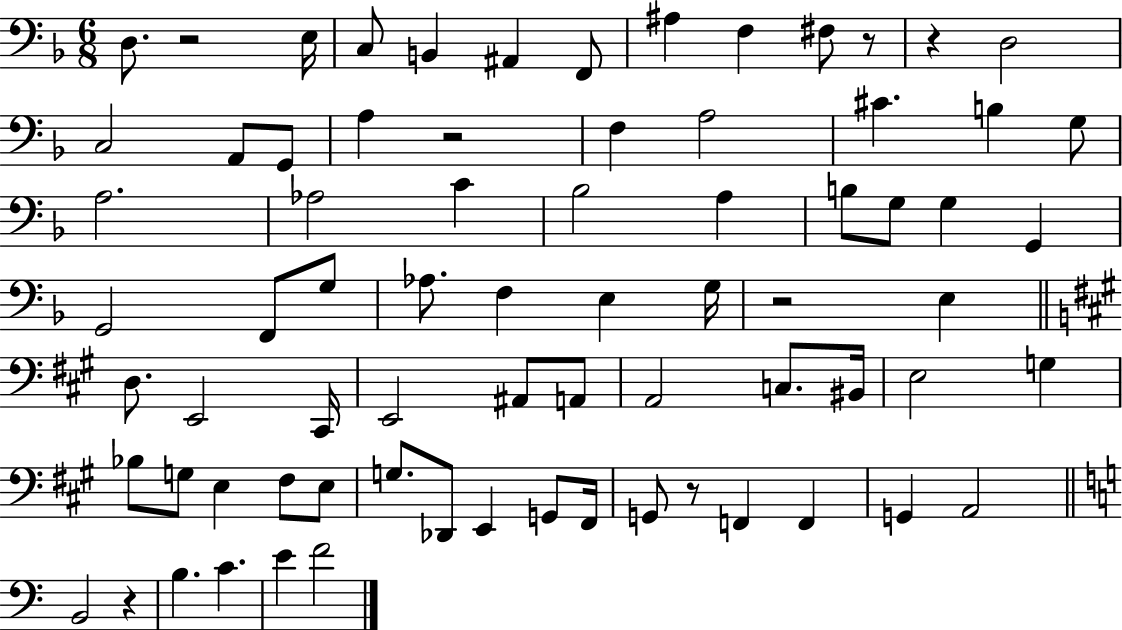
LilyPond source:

{
  \clef bass
  \numericTimeSignature
  \time 6/8
  \key f \major
  d8. r2 e16 | c8 b,4 ais,4 f,8 | ais4 f4 fis8 r8 | r4 d2 | \break c2 a,8 g,8 | a4 r2 | f4 a2 | cis'4. b4 g8 | \break a2. | aes2 c'4 | bes2 a4 | b8 g8 g4 g,4 | \break g,2 f,8 g8 | aes8. f4 e4 g16 | r2 e4 | \bar "||" \break \key a \major d8. e,2 cis,16 | e,2 ais,8 a,8 | a,2 c8. bis,16 | e2 g4 | \break bes8 g8 e4 fis8 e8 | g8. des,8 e,4 g,8 fis,16 | g,8 r8 f,4 f,4 | g,4 a,2 | \break \bar "||" \break \key a \minor b,2 r4 | b4. c'4. | e'4 f'2 | \bar "|."
}